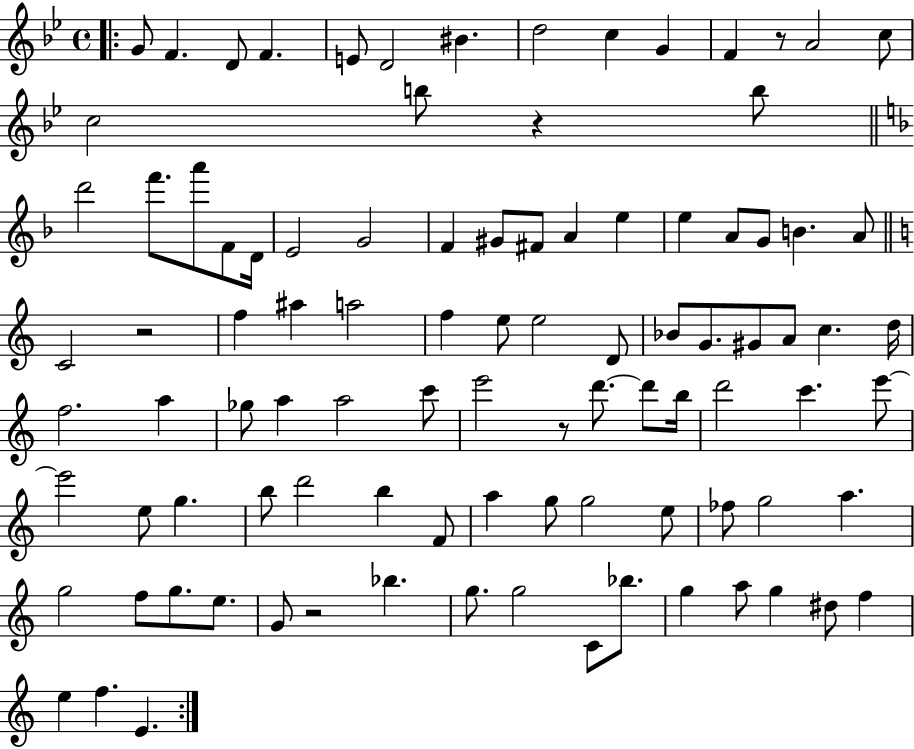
X:1
T:
M:C
L:1/8
K:Bb
|: G F3 D F3 | =E D4 ^B3 | d4 c2 G2 | F2 z A4 c |
c4 =b z2 =b ||
K:Dm
d'4 f'3/2 a' F D/2 | E4 G4 | F2 ^G ^F A2 e2 | e2 A G =B3 A ||
K:C
C4 z4 | f2 ^a2 =a4 | f2 e e4 D | _B G3/2 ^G A c3 d/2 |
f6 a2 | _g a2 a4 c' | e'4 z d'3/2- d' b/2 | d'4 c'3 e'- |
e'4 e g3 | b d'4 b2 F | a2 g g4 e | _f g4 a3 |
g4 f g3/2 e3/2 | G z4 _b3 | g3/2 g4 C _b3/2 | g2 a g2 ^d f2 |
e2 f3 E3 :|